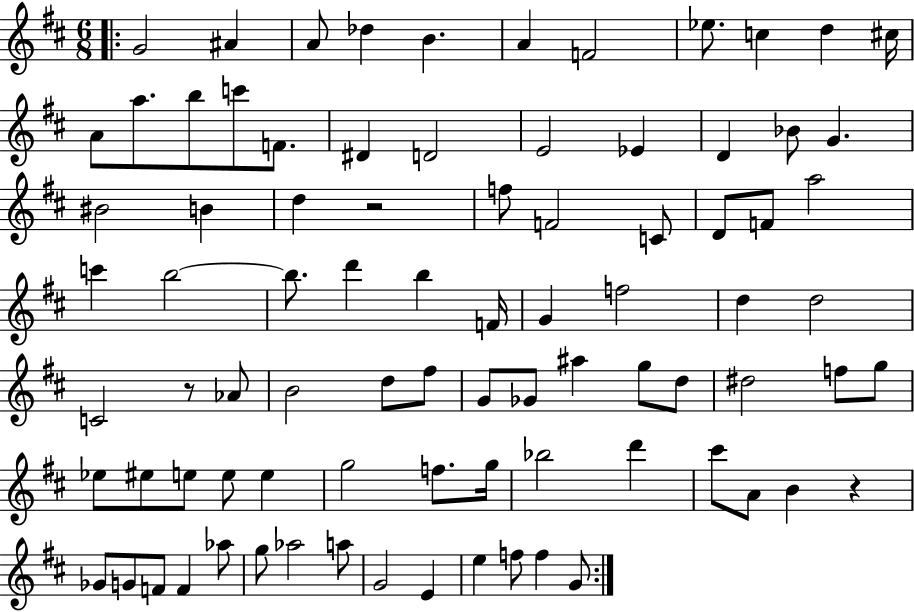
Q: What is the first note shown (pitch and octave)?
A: G4